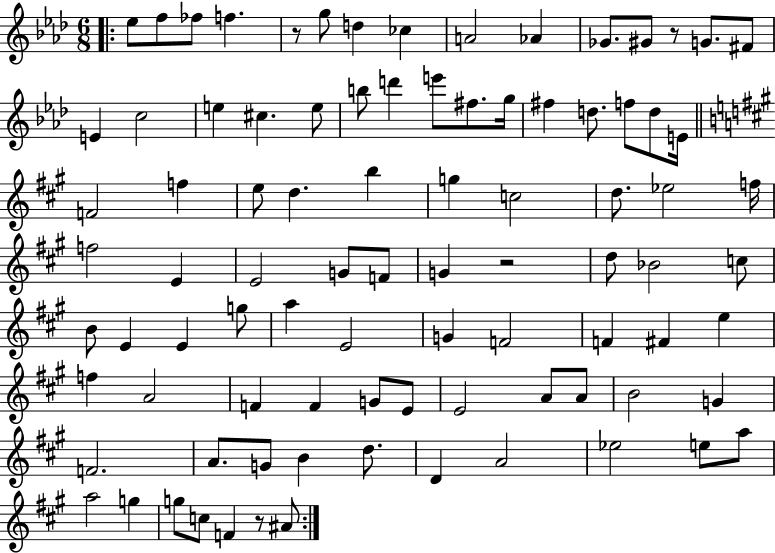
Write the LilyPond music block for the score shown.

{
  \clef treble
  \numericTimeSignature
  \time 6/8
  \key aes \major
  \repeat volta 2 { \bar ".|:" ees''8 f''8 fes''8 f''4. | r8 g''8 d''4 ces''4 | a'2 aes'4 | ges'8. gis'8 r8 g'8. fis'8 | \break e'4 c''2 | e''4 cis''4. e''8 | b''8 d'''4 e'''8 fis''8. g''16 | fis''4 d''8. f''8 d''8 e'16 | \break \bar "||" \break \key a \major f'2 f''4 | e''8 d''4. b''4 | g''4 c''2 | d''8. ees''2 f''16 | \break f''2 e'4 | e'2 g'8 f'8 | g'4 r2 | d''8 bes'2 c''8 | \break b'8 e'4 e'4 g''8 | a''4 e'2 | g'4 f'2 | f'4 fis'4 e''4 | \break f''4 a'2 | f'4 f'4 g'8 e'8 | e'2 a'8 a'8 | b'2 g'4 | \break f'2. | a'8. g'8 b'4 d''8. | d'4 a'2 | ees''2 e''8 a''8 | \break a''2 g''4 | g''8 c''8 f'4 r8 ais'8 | }
}